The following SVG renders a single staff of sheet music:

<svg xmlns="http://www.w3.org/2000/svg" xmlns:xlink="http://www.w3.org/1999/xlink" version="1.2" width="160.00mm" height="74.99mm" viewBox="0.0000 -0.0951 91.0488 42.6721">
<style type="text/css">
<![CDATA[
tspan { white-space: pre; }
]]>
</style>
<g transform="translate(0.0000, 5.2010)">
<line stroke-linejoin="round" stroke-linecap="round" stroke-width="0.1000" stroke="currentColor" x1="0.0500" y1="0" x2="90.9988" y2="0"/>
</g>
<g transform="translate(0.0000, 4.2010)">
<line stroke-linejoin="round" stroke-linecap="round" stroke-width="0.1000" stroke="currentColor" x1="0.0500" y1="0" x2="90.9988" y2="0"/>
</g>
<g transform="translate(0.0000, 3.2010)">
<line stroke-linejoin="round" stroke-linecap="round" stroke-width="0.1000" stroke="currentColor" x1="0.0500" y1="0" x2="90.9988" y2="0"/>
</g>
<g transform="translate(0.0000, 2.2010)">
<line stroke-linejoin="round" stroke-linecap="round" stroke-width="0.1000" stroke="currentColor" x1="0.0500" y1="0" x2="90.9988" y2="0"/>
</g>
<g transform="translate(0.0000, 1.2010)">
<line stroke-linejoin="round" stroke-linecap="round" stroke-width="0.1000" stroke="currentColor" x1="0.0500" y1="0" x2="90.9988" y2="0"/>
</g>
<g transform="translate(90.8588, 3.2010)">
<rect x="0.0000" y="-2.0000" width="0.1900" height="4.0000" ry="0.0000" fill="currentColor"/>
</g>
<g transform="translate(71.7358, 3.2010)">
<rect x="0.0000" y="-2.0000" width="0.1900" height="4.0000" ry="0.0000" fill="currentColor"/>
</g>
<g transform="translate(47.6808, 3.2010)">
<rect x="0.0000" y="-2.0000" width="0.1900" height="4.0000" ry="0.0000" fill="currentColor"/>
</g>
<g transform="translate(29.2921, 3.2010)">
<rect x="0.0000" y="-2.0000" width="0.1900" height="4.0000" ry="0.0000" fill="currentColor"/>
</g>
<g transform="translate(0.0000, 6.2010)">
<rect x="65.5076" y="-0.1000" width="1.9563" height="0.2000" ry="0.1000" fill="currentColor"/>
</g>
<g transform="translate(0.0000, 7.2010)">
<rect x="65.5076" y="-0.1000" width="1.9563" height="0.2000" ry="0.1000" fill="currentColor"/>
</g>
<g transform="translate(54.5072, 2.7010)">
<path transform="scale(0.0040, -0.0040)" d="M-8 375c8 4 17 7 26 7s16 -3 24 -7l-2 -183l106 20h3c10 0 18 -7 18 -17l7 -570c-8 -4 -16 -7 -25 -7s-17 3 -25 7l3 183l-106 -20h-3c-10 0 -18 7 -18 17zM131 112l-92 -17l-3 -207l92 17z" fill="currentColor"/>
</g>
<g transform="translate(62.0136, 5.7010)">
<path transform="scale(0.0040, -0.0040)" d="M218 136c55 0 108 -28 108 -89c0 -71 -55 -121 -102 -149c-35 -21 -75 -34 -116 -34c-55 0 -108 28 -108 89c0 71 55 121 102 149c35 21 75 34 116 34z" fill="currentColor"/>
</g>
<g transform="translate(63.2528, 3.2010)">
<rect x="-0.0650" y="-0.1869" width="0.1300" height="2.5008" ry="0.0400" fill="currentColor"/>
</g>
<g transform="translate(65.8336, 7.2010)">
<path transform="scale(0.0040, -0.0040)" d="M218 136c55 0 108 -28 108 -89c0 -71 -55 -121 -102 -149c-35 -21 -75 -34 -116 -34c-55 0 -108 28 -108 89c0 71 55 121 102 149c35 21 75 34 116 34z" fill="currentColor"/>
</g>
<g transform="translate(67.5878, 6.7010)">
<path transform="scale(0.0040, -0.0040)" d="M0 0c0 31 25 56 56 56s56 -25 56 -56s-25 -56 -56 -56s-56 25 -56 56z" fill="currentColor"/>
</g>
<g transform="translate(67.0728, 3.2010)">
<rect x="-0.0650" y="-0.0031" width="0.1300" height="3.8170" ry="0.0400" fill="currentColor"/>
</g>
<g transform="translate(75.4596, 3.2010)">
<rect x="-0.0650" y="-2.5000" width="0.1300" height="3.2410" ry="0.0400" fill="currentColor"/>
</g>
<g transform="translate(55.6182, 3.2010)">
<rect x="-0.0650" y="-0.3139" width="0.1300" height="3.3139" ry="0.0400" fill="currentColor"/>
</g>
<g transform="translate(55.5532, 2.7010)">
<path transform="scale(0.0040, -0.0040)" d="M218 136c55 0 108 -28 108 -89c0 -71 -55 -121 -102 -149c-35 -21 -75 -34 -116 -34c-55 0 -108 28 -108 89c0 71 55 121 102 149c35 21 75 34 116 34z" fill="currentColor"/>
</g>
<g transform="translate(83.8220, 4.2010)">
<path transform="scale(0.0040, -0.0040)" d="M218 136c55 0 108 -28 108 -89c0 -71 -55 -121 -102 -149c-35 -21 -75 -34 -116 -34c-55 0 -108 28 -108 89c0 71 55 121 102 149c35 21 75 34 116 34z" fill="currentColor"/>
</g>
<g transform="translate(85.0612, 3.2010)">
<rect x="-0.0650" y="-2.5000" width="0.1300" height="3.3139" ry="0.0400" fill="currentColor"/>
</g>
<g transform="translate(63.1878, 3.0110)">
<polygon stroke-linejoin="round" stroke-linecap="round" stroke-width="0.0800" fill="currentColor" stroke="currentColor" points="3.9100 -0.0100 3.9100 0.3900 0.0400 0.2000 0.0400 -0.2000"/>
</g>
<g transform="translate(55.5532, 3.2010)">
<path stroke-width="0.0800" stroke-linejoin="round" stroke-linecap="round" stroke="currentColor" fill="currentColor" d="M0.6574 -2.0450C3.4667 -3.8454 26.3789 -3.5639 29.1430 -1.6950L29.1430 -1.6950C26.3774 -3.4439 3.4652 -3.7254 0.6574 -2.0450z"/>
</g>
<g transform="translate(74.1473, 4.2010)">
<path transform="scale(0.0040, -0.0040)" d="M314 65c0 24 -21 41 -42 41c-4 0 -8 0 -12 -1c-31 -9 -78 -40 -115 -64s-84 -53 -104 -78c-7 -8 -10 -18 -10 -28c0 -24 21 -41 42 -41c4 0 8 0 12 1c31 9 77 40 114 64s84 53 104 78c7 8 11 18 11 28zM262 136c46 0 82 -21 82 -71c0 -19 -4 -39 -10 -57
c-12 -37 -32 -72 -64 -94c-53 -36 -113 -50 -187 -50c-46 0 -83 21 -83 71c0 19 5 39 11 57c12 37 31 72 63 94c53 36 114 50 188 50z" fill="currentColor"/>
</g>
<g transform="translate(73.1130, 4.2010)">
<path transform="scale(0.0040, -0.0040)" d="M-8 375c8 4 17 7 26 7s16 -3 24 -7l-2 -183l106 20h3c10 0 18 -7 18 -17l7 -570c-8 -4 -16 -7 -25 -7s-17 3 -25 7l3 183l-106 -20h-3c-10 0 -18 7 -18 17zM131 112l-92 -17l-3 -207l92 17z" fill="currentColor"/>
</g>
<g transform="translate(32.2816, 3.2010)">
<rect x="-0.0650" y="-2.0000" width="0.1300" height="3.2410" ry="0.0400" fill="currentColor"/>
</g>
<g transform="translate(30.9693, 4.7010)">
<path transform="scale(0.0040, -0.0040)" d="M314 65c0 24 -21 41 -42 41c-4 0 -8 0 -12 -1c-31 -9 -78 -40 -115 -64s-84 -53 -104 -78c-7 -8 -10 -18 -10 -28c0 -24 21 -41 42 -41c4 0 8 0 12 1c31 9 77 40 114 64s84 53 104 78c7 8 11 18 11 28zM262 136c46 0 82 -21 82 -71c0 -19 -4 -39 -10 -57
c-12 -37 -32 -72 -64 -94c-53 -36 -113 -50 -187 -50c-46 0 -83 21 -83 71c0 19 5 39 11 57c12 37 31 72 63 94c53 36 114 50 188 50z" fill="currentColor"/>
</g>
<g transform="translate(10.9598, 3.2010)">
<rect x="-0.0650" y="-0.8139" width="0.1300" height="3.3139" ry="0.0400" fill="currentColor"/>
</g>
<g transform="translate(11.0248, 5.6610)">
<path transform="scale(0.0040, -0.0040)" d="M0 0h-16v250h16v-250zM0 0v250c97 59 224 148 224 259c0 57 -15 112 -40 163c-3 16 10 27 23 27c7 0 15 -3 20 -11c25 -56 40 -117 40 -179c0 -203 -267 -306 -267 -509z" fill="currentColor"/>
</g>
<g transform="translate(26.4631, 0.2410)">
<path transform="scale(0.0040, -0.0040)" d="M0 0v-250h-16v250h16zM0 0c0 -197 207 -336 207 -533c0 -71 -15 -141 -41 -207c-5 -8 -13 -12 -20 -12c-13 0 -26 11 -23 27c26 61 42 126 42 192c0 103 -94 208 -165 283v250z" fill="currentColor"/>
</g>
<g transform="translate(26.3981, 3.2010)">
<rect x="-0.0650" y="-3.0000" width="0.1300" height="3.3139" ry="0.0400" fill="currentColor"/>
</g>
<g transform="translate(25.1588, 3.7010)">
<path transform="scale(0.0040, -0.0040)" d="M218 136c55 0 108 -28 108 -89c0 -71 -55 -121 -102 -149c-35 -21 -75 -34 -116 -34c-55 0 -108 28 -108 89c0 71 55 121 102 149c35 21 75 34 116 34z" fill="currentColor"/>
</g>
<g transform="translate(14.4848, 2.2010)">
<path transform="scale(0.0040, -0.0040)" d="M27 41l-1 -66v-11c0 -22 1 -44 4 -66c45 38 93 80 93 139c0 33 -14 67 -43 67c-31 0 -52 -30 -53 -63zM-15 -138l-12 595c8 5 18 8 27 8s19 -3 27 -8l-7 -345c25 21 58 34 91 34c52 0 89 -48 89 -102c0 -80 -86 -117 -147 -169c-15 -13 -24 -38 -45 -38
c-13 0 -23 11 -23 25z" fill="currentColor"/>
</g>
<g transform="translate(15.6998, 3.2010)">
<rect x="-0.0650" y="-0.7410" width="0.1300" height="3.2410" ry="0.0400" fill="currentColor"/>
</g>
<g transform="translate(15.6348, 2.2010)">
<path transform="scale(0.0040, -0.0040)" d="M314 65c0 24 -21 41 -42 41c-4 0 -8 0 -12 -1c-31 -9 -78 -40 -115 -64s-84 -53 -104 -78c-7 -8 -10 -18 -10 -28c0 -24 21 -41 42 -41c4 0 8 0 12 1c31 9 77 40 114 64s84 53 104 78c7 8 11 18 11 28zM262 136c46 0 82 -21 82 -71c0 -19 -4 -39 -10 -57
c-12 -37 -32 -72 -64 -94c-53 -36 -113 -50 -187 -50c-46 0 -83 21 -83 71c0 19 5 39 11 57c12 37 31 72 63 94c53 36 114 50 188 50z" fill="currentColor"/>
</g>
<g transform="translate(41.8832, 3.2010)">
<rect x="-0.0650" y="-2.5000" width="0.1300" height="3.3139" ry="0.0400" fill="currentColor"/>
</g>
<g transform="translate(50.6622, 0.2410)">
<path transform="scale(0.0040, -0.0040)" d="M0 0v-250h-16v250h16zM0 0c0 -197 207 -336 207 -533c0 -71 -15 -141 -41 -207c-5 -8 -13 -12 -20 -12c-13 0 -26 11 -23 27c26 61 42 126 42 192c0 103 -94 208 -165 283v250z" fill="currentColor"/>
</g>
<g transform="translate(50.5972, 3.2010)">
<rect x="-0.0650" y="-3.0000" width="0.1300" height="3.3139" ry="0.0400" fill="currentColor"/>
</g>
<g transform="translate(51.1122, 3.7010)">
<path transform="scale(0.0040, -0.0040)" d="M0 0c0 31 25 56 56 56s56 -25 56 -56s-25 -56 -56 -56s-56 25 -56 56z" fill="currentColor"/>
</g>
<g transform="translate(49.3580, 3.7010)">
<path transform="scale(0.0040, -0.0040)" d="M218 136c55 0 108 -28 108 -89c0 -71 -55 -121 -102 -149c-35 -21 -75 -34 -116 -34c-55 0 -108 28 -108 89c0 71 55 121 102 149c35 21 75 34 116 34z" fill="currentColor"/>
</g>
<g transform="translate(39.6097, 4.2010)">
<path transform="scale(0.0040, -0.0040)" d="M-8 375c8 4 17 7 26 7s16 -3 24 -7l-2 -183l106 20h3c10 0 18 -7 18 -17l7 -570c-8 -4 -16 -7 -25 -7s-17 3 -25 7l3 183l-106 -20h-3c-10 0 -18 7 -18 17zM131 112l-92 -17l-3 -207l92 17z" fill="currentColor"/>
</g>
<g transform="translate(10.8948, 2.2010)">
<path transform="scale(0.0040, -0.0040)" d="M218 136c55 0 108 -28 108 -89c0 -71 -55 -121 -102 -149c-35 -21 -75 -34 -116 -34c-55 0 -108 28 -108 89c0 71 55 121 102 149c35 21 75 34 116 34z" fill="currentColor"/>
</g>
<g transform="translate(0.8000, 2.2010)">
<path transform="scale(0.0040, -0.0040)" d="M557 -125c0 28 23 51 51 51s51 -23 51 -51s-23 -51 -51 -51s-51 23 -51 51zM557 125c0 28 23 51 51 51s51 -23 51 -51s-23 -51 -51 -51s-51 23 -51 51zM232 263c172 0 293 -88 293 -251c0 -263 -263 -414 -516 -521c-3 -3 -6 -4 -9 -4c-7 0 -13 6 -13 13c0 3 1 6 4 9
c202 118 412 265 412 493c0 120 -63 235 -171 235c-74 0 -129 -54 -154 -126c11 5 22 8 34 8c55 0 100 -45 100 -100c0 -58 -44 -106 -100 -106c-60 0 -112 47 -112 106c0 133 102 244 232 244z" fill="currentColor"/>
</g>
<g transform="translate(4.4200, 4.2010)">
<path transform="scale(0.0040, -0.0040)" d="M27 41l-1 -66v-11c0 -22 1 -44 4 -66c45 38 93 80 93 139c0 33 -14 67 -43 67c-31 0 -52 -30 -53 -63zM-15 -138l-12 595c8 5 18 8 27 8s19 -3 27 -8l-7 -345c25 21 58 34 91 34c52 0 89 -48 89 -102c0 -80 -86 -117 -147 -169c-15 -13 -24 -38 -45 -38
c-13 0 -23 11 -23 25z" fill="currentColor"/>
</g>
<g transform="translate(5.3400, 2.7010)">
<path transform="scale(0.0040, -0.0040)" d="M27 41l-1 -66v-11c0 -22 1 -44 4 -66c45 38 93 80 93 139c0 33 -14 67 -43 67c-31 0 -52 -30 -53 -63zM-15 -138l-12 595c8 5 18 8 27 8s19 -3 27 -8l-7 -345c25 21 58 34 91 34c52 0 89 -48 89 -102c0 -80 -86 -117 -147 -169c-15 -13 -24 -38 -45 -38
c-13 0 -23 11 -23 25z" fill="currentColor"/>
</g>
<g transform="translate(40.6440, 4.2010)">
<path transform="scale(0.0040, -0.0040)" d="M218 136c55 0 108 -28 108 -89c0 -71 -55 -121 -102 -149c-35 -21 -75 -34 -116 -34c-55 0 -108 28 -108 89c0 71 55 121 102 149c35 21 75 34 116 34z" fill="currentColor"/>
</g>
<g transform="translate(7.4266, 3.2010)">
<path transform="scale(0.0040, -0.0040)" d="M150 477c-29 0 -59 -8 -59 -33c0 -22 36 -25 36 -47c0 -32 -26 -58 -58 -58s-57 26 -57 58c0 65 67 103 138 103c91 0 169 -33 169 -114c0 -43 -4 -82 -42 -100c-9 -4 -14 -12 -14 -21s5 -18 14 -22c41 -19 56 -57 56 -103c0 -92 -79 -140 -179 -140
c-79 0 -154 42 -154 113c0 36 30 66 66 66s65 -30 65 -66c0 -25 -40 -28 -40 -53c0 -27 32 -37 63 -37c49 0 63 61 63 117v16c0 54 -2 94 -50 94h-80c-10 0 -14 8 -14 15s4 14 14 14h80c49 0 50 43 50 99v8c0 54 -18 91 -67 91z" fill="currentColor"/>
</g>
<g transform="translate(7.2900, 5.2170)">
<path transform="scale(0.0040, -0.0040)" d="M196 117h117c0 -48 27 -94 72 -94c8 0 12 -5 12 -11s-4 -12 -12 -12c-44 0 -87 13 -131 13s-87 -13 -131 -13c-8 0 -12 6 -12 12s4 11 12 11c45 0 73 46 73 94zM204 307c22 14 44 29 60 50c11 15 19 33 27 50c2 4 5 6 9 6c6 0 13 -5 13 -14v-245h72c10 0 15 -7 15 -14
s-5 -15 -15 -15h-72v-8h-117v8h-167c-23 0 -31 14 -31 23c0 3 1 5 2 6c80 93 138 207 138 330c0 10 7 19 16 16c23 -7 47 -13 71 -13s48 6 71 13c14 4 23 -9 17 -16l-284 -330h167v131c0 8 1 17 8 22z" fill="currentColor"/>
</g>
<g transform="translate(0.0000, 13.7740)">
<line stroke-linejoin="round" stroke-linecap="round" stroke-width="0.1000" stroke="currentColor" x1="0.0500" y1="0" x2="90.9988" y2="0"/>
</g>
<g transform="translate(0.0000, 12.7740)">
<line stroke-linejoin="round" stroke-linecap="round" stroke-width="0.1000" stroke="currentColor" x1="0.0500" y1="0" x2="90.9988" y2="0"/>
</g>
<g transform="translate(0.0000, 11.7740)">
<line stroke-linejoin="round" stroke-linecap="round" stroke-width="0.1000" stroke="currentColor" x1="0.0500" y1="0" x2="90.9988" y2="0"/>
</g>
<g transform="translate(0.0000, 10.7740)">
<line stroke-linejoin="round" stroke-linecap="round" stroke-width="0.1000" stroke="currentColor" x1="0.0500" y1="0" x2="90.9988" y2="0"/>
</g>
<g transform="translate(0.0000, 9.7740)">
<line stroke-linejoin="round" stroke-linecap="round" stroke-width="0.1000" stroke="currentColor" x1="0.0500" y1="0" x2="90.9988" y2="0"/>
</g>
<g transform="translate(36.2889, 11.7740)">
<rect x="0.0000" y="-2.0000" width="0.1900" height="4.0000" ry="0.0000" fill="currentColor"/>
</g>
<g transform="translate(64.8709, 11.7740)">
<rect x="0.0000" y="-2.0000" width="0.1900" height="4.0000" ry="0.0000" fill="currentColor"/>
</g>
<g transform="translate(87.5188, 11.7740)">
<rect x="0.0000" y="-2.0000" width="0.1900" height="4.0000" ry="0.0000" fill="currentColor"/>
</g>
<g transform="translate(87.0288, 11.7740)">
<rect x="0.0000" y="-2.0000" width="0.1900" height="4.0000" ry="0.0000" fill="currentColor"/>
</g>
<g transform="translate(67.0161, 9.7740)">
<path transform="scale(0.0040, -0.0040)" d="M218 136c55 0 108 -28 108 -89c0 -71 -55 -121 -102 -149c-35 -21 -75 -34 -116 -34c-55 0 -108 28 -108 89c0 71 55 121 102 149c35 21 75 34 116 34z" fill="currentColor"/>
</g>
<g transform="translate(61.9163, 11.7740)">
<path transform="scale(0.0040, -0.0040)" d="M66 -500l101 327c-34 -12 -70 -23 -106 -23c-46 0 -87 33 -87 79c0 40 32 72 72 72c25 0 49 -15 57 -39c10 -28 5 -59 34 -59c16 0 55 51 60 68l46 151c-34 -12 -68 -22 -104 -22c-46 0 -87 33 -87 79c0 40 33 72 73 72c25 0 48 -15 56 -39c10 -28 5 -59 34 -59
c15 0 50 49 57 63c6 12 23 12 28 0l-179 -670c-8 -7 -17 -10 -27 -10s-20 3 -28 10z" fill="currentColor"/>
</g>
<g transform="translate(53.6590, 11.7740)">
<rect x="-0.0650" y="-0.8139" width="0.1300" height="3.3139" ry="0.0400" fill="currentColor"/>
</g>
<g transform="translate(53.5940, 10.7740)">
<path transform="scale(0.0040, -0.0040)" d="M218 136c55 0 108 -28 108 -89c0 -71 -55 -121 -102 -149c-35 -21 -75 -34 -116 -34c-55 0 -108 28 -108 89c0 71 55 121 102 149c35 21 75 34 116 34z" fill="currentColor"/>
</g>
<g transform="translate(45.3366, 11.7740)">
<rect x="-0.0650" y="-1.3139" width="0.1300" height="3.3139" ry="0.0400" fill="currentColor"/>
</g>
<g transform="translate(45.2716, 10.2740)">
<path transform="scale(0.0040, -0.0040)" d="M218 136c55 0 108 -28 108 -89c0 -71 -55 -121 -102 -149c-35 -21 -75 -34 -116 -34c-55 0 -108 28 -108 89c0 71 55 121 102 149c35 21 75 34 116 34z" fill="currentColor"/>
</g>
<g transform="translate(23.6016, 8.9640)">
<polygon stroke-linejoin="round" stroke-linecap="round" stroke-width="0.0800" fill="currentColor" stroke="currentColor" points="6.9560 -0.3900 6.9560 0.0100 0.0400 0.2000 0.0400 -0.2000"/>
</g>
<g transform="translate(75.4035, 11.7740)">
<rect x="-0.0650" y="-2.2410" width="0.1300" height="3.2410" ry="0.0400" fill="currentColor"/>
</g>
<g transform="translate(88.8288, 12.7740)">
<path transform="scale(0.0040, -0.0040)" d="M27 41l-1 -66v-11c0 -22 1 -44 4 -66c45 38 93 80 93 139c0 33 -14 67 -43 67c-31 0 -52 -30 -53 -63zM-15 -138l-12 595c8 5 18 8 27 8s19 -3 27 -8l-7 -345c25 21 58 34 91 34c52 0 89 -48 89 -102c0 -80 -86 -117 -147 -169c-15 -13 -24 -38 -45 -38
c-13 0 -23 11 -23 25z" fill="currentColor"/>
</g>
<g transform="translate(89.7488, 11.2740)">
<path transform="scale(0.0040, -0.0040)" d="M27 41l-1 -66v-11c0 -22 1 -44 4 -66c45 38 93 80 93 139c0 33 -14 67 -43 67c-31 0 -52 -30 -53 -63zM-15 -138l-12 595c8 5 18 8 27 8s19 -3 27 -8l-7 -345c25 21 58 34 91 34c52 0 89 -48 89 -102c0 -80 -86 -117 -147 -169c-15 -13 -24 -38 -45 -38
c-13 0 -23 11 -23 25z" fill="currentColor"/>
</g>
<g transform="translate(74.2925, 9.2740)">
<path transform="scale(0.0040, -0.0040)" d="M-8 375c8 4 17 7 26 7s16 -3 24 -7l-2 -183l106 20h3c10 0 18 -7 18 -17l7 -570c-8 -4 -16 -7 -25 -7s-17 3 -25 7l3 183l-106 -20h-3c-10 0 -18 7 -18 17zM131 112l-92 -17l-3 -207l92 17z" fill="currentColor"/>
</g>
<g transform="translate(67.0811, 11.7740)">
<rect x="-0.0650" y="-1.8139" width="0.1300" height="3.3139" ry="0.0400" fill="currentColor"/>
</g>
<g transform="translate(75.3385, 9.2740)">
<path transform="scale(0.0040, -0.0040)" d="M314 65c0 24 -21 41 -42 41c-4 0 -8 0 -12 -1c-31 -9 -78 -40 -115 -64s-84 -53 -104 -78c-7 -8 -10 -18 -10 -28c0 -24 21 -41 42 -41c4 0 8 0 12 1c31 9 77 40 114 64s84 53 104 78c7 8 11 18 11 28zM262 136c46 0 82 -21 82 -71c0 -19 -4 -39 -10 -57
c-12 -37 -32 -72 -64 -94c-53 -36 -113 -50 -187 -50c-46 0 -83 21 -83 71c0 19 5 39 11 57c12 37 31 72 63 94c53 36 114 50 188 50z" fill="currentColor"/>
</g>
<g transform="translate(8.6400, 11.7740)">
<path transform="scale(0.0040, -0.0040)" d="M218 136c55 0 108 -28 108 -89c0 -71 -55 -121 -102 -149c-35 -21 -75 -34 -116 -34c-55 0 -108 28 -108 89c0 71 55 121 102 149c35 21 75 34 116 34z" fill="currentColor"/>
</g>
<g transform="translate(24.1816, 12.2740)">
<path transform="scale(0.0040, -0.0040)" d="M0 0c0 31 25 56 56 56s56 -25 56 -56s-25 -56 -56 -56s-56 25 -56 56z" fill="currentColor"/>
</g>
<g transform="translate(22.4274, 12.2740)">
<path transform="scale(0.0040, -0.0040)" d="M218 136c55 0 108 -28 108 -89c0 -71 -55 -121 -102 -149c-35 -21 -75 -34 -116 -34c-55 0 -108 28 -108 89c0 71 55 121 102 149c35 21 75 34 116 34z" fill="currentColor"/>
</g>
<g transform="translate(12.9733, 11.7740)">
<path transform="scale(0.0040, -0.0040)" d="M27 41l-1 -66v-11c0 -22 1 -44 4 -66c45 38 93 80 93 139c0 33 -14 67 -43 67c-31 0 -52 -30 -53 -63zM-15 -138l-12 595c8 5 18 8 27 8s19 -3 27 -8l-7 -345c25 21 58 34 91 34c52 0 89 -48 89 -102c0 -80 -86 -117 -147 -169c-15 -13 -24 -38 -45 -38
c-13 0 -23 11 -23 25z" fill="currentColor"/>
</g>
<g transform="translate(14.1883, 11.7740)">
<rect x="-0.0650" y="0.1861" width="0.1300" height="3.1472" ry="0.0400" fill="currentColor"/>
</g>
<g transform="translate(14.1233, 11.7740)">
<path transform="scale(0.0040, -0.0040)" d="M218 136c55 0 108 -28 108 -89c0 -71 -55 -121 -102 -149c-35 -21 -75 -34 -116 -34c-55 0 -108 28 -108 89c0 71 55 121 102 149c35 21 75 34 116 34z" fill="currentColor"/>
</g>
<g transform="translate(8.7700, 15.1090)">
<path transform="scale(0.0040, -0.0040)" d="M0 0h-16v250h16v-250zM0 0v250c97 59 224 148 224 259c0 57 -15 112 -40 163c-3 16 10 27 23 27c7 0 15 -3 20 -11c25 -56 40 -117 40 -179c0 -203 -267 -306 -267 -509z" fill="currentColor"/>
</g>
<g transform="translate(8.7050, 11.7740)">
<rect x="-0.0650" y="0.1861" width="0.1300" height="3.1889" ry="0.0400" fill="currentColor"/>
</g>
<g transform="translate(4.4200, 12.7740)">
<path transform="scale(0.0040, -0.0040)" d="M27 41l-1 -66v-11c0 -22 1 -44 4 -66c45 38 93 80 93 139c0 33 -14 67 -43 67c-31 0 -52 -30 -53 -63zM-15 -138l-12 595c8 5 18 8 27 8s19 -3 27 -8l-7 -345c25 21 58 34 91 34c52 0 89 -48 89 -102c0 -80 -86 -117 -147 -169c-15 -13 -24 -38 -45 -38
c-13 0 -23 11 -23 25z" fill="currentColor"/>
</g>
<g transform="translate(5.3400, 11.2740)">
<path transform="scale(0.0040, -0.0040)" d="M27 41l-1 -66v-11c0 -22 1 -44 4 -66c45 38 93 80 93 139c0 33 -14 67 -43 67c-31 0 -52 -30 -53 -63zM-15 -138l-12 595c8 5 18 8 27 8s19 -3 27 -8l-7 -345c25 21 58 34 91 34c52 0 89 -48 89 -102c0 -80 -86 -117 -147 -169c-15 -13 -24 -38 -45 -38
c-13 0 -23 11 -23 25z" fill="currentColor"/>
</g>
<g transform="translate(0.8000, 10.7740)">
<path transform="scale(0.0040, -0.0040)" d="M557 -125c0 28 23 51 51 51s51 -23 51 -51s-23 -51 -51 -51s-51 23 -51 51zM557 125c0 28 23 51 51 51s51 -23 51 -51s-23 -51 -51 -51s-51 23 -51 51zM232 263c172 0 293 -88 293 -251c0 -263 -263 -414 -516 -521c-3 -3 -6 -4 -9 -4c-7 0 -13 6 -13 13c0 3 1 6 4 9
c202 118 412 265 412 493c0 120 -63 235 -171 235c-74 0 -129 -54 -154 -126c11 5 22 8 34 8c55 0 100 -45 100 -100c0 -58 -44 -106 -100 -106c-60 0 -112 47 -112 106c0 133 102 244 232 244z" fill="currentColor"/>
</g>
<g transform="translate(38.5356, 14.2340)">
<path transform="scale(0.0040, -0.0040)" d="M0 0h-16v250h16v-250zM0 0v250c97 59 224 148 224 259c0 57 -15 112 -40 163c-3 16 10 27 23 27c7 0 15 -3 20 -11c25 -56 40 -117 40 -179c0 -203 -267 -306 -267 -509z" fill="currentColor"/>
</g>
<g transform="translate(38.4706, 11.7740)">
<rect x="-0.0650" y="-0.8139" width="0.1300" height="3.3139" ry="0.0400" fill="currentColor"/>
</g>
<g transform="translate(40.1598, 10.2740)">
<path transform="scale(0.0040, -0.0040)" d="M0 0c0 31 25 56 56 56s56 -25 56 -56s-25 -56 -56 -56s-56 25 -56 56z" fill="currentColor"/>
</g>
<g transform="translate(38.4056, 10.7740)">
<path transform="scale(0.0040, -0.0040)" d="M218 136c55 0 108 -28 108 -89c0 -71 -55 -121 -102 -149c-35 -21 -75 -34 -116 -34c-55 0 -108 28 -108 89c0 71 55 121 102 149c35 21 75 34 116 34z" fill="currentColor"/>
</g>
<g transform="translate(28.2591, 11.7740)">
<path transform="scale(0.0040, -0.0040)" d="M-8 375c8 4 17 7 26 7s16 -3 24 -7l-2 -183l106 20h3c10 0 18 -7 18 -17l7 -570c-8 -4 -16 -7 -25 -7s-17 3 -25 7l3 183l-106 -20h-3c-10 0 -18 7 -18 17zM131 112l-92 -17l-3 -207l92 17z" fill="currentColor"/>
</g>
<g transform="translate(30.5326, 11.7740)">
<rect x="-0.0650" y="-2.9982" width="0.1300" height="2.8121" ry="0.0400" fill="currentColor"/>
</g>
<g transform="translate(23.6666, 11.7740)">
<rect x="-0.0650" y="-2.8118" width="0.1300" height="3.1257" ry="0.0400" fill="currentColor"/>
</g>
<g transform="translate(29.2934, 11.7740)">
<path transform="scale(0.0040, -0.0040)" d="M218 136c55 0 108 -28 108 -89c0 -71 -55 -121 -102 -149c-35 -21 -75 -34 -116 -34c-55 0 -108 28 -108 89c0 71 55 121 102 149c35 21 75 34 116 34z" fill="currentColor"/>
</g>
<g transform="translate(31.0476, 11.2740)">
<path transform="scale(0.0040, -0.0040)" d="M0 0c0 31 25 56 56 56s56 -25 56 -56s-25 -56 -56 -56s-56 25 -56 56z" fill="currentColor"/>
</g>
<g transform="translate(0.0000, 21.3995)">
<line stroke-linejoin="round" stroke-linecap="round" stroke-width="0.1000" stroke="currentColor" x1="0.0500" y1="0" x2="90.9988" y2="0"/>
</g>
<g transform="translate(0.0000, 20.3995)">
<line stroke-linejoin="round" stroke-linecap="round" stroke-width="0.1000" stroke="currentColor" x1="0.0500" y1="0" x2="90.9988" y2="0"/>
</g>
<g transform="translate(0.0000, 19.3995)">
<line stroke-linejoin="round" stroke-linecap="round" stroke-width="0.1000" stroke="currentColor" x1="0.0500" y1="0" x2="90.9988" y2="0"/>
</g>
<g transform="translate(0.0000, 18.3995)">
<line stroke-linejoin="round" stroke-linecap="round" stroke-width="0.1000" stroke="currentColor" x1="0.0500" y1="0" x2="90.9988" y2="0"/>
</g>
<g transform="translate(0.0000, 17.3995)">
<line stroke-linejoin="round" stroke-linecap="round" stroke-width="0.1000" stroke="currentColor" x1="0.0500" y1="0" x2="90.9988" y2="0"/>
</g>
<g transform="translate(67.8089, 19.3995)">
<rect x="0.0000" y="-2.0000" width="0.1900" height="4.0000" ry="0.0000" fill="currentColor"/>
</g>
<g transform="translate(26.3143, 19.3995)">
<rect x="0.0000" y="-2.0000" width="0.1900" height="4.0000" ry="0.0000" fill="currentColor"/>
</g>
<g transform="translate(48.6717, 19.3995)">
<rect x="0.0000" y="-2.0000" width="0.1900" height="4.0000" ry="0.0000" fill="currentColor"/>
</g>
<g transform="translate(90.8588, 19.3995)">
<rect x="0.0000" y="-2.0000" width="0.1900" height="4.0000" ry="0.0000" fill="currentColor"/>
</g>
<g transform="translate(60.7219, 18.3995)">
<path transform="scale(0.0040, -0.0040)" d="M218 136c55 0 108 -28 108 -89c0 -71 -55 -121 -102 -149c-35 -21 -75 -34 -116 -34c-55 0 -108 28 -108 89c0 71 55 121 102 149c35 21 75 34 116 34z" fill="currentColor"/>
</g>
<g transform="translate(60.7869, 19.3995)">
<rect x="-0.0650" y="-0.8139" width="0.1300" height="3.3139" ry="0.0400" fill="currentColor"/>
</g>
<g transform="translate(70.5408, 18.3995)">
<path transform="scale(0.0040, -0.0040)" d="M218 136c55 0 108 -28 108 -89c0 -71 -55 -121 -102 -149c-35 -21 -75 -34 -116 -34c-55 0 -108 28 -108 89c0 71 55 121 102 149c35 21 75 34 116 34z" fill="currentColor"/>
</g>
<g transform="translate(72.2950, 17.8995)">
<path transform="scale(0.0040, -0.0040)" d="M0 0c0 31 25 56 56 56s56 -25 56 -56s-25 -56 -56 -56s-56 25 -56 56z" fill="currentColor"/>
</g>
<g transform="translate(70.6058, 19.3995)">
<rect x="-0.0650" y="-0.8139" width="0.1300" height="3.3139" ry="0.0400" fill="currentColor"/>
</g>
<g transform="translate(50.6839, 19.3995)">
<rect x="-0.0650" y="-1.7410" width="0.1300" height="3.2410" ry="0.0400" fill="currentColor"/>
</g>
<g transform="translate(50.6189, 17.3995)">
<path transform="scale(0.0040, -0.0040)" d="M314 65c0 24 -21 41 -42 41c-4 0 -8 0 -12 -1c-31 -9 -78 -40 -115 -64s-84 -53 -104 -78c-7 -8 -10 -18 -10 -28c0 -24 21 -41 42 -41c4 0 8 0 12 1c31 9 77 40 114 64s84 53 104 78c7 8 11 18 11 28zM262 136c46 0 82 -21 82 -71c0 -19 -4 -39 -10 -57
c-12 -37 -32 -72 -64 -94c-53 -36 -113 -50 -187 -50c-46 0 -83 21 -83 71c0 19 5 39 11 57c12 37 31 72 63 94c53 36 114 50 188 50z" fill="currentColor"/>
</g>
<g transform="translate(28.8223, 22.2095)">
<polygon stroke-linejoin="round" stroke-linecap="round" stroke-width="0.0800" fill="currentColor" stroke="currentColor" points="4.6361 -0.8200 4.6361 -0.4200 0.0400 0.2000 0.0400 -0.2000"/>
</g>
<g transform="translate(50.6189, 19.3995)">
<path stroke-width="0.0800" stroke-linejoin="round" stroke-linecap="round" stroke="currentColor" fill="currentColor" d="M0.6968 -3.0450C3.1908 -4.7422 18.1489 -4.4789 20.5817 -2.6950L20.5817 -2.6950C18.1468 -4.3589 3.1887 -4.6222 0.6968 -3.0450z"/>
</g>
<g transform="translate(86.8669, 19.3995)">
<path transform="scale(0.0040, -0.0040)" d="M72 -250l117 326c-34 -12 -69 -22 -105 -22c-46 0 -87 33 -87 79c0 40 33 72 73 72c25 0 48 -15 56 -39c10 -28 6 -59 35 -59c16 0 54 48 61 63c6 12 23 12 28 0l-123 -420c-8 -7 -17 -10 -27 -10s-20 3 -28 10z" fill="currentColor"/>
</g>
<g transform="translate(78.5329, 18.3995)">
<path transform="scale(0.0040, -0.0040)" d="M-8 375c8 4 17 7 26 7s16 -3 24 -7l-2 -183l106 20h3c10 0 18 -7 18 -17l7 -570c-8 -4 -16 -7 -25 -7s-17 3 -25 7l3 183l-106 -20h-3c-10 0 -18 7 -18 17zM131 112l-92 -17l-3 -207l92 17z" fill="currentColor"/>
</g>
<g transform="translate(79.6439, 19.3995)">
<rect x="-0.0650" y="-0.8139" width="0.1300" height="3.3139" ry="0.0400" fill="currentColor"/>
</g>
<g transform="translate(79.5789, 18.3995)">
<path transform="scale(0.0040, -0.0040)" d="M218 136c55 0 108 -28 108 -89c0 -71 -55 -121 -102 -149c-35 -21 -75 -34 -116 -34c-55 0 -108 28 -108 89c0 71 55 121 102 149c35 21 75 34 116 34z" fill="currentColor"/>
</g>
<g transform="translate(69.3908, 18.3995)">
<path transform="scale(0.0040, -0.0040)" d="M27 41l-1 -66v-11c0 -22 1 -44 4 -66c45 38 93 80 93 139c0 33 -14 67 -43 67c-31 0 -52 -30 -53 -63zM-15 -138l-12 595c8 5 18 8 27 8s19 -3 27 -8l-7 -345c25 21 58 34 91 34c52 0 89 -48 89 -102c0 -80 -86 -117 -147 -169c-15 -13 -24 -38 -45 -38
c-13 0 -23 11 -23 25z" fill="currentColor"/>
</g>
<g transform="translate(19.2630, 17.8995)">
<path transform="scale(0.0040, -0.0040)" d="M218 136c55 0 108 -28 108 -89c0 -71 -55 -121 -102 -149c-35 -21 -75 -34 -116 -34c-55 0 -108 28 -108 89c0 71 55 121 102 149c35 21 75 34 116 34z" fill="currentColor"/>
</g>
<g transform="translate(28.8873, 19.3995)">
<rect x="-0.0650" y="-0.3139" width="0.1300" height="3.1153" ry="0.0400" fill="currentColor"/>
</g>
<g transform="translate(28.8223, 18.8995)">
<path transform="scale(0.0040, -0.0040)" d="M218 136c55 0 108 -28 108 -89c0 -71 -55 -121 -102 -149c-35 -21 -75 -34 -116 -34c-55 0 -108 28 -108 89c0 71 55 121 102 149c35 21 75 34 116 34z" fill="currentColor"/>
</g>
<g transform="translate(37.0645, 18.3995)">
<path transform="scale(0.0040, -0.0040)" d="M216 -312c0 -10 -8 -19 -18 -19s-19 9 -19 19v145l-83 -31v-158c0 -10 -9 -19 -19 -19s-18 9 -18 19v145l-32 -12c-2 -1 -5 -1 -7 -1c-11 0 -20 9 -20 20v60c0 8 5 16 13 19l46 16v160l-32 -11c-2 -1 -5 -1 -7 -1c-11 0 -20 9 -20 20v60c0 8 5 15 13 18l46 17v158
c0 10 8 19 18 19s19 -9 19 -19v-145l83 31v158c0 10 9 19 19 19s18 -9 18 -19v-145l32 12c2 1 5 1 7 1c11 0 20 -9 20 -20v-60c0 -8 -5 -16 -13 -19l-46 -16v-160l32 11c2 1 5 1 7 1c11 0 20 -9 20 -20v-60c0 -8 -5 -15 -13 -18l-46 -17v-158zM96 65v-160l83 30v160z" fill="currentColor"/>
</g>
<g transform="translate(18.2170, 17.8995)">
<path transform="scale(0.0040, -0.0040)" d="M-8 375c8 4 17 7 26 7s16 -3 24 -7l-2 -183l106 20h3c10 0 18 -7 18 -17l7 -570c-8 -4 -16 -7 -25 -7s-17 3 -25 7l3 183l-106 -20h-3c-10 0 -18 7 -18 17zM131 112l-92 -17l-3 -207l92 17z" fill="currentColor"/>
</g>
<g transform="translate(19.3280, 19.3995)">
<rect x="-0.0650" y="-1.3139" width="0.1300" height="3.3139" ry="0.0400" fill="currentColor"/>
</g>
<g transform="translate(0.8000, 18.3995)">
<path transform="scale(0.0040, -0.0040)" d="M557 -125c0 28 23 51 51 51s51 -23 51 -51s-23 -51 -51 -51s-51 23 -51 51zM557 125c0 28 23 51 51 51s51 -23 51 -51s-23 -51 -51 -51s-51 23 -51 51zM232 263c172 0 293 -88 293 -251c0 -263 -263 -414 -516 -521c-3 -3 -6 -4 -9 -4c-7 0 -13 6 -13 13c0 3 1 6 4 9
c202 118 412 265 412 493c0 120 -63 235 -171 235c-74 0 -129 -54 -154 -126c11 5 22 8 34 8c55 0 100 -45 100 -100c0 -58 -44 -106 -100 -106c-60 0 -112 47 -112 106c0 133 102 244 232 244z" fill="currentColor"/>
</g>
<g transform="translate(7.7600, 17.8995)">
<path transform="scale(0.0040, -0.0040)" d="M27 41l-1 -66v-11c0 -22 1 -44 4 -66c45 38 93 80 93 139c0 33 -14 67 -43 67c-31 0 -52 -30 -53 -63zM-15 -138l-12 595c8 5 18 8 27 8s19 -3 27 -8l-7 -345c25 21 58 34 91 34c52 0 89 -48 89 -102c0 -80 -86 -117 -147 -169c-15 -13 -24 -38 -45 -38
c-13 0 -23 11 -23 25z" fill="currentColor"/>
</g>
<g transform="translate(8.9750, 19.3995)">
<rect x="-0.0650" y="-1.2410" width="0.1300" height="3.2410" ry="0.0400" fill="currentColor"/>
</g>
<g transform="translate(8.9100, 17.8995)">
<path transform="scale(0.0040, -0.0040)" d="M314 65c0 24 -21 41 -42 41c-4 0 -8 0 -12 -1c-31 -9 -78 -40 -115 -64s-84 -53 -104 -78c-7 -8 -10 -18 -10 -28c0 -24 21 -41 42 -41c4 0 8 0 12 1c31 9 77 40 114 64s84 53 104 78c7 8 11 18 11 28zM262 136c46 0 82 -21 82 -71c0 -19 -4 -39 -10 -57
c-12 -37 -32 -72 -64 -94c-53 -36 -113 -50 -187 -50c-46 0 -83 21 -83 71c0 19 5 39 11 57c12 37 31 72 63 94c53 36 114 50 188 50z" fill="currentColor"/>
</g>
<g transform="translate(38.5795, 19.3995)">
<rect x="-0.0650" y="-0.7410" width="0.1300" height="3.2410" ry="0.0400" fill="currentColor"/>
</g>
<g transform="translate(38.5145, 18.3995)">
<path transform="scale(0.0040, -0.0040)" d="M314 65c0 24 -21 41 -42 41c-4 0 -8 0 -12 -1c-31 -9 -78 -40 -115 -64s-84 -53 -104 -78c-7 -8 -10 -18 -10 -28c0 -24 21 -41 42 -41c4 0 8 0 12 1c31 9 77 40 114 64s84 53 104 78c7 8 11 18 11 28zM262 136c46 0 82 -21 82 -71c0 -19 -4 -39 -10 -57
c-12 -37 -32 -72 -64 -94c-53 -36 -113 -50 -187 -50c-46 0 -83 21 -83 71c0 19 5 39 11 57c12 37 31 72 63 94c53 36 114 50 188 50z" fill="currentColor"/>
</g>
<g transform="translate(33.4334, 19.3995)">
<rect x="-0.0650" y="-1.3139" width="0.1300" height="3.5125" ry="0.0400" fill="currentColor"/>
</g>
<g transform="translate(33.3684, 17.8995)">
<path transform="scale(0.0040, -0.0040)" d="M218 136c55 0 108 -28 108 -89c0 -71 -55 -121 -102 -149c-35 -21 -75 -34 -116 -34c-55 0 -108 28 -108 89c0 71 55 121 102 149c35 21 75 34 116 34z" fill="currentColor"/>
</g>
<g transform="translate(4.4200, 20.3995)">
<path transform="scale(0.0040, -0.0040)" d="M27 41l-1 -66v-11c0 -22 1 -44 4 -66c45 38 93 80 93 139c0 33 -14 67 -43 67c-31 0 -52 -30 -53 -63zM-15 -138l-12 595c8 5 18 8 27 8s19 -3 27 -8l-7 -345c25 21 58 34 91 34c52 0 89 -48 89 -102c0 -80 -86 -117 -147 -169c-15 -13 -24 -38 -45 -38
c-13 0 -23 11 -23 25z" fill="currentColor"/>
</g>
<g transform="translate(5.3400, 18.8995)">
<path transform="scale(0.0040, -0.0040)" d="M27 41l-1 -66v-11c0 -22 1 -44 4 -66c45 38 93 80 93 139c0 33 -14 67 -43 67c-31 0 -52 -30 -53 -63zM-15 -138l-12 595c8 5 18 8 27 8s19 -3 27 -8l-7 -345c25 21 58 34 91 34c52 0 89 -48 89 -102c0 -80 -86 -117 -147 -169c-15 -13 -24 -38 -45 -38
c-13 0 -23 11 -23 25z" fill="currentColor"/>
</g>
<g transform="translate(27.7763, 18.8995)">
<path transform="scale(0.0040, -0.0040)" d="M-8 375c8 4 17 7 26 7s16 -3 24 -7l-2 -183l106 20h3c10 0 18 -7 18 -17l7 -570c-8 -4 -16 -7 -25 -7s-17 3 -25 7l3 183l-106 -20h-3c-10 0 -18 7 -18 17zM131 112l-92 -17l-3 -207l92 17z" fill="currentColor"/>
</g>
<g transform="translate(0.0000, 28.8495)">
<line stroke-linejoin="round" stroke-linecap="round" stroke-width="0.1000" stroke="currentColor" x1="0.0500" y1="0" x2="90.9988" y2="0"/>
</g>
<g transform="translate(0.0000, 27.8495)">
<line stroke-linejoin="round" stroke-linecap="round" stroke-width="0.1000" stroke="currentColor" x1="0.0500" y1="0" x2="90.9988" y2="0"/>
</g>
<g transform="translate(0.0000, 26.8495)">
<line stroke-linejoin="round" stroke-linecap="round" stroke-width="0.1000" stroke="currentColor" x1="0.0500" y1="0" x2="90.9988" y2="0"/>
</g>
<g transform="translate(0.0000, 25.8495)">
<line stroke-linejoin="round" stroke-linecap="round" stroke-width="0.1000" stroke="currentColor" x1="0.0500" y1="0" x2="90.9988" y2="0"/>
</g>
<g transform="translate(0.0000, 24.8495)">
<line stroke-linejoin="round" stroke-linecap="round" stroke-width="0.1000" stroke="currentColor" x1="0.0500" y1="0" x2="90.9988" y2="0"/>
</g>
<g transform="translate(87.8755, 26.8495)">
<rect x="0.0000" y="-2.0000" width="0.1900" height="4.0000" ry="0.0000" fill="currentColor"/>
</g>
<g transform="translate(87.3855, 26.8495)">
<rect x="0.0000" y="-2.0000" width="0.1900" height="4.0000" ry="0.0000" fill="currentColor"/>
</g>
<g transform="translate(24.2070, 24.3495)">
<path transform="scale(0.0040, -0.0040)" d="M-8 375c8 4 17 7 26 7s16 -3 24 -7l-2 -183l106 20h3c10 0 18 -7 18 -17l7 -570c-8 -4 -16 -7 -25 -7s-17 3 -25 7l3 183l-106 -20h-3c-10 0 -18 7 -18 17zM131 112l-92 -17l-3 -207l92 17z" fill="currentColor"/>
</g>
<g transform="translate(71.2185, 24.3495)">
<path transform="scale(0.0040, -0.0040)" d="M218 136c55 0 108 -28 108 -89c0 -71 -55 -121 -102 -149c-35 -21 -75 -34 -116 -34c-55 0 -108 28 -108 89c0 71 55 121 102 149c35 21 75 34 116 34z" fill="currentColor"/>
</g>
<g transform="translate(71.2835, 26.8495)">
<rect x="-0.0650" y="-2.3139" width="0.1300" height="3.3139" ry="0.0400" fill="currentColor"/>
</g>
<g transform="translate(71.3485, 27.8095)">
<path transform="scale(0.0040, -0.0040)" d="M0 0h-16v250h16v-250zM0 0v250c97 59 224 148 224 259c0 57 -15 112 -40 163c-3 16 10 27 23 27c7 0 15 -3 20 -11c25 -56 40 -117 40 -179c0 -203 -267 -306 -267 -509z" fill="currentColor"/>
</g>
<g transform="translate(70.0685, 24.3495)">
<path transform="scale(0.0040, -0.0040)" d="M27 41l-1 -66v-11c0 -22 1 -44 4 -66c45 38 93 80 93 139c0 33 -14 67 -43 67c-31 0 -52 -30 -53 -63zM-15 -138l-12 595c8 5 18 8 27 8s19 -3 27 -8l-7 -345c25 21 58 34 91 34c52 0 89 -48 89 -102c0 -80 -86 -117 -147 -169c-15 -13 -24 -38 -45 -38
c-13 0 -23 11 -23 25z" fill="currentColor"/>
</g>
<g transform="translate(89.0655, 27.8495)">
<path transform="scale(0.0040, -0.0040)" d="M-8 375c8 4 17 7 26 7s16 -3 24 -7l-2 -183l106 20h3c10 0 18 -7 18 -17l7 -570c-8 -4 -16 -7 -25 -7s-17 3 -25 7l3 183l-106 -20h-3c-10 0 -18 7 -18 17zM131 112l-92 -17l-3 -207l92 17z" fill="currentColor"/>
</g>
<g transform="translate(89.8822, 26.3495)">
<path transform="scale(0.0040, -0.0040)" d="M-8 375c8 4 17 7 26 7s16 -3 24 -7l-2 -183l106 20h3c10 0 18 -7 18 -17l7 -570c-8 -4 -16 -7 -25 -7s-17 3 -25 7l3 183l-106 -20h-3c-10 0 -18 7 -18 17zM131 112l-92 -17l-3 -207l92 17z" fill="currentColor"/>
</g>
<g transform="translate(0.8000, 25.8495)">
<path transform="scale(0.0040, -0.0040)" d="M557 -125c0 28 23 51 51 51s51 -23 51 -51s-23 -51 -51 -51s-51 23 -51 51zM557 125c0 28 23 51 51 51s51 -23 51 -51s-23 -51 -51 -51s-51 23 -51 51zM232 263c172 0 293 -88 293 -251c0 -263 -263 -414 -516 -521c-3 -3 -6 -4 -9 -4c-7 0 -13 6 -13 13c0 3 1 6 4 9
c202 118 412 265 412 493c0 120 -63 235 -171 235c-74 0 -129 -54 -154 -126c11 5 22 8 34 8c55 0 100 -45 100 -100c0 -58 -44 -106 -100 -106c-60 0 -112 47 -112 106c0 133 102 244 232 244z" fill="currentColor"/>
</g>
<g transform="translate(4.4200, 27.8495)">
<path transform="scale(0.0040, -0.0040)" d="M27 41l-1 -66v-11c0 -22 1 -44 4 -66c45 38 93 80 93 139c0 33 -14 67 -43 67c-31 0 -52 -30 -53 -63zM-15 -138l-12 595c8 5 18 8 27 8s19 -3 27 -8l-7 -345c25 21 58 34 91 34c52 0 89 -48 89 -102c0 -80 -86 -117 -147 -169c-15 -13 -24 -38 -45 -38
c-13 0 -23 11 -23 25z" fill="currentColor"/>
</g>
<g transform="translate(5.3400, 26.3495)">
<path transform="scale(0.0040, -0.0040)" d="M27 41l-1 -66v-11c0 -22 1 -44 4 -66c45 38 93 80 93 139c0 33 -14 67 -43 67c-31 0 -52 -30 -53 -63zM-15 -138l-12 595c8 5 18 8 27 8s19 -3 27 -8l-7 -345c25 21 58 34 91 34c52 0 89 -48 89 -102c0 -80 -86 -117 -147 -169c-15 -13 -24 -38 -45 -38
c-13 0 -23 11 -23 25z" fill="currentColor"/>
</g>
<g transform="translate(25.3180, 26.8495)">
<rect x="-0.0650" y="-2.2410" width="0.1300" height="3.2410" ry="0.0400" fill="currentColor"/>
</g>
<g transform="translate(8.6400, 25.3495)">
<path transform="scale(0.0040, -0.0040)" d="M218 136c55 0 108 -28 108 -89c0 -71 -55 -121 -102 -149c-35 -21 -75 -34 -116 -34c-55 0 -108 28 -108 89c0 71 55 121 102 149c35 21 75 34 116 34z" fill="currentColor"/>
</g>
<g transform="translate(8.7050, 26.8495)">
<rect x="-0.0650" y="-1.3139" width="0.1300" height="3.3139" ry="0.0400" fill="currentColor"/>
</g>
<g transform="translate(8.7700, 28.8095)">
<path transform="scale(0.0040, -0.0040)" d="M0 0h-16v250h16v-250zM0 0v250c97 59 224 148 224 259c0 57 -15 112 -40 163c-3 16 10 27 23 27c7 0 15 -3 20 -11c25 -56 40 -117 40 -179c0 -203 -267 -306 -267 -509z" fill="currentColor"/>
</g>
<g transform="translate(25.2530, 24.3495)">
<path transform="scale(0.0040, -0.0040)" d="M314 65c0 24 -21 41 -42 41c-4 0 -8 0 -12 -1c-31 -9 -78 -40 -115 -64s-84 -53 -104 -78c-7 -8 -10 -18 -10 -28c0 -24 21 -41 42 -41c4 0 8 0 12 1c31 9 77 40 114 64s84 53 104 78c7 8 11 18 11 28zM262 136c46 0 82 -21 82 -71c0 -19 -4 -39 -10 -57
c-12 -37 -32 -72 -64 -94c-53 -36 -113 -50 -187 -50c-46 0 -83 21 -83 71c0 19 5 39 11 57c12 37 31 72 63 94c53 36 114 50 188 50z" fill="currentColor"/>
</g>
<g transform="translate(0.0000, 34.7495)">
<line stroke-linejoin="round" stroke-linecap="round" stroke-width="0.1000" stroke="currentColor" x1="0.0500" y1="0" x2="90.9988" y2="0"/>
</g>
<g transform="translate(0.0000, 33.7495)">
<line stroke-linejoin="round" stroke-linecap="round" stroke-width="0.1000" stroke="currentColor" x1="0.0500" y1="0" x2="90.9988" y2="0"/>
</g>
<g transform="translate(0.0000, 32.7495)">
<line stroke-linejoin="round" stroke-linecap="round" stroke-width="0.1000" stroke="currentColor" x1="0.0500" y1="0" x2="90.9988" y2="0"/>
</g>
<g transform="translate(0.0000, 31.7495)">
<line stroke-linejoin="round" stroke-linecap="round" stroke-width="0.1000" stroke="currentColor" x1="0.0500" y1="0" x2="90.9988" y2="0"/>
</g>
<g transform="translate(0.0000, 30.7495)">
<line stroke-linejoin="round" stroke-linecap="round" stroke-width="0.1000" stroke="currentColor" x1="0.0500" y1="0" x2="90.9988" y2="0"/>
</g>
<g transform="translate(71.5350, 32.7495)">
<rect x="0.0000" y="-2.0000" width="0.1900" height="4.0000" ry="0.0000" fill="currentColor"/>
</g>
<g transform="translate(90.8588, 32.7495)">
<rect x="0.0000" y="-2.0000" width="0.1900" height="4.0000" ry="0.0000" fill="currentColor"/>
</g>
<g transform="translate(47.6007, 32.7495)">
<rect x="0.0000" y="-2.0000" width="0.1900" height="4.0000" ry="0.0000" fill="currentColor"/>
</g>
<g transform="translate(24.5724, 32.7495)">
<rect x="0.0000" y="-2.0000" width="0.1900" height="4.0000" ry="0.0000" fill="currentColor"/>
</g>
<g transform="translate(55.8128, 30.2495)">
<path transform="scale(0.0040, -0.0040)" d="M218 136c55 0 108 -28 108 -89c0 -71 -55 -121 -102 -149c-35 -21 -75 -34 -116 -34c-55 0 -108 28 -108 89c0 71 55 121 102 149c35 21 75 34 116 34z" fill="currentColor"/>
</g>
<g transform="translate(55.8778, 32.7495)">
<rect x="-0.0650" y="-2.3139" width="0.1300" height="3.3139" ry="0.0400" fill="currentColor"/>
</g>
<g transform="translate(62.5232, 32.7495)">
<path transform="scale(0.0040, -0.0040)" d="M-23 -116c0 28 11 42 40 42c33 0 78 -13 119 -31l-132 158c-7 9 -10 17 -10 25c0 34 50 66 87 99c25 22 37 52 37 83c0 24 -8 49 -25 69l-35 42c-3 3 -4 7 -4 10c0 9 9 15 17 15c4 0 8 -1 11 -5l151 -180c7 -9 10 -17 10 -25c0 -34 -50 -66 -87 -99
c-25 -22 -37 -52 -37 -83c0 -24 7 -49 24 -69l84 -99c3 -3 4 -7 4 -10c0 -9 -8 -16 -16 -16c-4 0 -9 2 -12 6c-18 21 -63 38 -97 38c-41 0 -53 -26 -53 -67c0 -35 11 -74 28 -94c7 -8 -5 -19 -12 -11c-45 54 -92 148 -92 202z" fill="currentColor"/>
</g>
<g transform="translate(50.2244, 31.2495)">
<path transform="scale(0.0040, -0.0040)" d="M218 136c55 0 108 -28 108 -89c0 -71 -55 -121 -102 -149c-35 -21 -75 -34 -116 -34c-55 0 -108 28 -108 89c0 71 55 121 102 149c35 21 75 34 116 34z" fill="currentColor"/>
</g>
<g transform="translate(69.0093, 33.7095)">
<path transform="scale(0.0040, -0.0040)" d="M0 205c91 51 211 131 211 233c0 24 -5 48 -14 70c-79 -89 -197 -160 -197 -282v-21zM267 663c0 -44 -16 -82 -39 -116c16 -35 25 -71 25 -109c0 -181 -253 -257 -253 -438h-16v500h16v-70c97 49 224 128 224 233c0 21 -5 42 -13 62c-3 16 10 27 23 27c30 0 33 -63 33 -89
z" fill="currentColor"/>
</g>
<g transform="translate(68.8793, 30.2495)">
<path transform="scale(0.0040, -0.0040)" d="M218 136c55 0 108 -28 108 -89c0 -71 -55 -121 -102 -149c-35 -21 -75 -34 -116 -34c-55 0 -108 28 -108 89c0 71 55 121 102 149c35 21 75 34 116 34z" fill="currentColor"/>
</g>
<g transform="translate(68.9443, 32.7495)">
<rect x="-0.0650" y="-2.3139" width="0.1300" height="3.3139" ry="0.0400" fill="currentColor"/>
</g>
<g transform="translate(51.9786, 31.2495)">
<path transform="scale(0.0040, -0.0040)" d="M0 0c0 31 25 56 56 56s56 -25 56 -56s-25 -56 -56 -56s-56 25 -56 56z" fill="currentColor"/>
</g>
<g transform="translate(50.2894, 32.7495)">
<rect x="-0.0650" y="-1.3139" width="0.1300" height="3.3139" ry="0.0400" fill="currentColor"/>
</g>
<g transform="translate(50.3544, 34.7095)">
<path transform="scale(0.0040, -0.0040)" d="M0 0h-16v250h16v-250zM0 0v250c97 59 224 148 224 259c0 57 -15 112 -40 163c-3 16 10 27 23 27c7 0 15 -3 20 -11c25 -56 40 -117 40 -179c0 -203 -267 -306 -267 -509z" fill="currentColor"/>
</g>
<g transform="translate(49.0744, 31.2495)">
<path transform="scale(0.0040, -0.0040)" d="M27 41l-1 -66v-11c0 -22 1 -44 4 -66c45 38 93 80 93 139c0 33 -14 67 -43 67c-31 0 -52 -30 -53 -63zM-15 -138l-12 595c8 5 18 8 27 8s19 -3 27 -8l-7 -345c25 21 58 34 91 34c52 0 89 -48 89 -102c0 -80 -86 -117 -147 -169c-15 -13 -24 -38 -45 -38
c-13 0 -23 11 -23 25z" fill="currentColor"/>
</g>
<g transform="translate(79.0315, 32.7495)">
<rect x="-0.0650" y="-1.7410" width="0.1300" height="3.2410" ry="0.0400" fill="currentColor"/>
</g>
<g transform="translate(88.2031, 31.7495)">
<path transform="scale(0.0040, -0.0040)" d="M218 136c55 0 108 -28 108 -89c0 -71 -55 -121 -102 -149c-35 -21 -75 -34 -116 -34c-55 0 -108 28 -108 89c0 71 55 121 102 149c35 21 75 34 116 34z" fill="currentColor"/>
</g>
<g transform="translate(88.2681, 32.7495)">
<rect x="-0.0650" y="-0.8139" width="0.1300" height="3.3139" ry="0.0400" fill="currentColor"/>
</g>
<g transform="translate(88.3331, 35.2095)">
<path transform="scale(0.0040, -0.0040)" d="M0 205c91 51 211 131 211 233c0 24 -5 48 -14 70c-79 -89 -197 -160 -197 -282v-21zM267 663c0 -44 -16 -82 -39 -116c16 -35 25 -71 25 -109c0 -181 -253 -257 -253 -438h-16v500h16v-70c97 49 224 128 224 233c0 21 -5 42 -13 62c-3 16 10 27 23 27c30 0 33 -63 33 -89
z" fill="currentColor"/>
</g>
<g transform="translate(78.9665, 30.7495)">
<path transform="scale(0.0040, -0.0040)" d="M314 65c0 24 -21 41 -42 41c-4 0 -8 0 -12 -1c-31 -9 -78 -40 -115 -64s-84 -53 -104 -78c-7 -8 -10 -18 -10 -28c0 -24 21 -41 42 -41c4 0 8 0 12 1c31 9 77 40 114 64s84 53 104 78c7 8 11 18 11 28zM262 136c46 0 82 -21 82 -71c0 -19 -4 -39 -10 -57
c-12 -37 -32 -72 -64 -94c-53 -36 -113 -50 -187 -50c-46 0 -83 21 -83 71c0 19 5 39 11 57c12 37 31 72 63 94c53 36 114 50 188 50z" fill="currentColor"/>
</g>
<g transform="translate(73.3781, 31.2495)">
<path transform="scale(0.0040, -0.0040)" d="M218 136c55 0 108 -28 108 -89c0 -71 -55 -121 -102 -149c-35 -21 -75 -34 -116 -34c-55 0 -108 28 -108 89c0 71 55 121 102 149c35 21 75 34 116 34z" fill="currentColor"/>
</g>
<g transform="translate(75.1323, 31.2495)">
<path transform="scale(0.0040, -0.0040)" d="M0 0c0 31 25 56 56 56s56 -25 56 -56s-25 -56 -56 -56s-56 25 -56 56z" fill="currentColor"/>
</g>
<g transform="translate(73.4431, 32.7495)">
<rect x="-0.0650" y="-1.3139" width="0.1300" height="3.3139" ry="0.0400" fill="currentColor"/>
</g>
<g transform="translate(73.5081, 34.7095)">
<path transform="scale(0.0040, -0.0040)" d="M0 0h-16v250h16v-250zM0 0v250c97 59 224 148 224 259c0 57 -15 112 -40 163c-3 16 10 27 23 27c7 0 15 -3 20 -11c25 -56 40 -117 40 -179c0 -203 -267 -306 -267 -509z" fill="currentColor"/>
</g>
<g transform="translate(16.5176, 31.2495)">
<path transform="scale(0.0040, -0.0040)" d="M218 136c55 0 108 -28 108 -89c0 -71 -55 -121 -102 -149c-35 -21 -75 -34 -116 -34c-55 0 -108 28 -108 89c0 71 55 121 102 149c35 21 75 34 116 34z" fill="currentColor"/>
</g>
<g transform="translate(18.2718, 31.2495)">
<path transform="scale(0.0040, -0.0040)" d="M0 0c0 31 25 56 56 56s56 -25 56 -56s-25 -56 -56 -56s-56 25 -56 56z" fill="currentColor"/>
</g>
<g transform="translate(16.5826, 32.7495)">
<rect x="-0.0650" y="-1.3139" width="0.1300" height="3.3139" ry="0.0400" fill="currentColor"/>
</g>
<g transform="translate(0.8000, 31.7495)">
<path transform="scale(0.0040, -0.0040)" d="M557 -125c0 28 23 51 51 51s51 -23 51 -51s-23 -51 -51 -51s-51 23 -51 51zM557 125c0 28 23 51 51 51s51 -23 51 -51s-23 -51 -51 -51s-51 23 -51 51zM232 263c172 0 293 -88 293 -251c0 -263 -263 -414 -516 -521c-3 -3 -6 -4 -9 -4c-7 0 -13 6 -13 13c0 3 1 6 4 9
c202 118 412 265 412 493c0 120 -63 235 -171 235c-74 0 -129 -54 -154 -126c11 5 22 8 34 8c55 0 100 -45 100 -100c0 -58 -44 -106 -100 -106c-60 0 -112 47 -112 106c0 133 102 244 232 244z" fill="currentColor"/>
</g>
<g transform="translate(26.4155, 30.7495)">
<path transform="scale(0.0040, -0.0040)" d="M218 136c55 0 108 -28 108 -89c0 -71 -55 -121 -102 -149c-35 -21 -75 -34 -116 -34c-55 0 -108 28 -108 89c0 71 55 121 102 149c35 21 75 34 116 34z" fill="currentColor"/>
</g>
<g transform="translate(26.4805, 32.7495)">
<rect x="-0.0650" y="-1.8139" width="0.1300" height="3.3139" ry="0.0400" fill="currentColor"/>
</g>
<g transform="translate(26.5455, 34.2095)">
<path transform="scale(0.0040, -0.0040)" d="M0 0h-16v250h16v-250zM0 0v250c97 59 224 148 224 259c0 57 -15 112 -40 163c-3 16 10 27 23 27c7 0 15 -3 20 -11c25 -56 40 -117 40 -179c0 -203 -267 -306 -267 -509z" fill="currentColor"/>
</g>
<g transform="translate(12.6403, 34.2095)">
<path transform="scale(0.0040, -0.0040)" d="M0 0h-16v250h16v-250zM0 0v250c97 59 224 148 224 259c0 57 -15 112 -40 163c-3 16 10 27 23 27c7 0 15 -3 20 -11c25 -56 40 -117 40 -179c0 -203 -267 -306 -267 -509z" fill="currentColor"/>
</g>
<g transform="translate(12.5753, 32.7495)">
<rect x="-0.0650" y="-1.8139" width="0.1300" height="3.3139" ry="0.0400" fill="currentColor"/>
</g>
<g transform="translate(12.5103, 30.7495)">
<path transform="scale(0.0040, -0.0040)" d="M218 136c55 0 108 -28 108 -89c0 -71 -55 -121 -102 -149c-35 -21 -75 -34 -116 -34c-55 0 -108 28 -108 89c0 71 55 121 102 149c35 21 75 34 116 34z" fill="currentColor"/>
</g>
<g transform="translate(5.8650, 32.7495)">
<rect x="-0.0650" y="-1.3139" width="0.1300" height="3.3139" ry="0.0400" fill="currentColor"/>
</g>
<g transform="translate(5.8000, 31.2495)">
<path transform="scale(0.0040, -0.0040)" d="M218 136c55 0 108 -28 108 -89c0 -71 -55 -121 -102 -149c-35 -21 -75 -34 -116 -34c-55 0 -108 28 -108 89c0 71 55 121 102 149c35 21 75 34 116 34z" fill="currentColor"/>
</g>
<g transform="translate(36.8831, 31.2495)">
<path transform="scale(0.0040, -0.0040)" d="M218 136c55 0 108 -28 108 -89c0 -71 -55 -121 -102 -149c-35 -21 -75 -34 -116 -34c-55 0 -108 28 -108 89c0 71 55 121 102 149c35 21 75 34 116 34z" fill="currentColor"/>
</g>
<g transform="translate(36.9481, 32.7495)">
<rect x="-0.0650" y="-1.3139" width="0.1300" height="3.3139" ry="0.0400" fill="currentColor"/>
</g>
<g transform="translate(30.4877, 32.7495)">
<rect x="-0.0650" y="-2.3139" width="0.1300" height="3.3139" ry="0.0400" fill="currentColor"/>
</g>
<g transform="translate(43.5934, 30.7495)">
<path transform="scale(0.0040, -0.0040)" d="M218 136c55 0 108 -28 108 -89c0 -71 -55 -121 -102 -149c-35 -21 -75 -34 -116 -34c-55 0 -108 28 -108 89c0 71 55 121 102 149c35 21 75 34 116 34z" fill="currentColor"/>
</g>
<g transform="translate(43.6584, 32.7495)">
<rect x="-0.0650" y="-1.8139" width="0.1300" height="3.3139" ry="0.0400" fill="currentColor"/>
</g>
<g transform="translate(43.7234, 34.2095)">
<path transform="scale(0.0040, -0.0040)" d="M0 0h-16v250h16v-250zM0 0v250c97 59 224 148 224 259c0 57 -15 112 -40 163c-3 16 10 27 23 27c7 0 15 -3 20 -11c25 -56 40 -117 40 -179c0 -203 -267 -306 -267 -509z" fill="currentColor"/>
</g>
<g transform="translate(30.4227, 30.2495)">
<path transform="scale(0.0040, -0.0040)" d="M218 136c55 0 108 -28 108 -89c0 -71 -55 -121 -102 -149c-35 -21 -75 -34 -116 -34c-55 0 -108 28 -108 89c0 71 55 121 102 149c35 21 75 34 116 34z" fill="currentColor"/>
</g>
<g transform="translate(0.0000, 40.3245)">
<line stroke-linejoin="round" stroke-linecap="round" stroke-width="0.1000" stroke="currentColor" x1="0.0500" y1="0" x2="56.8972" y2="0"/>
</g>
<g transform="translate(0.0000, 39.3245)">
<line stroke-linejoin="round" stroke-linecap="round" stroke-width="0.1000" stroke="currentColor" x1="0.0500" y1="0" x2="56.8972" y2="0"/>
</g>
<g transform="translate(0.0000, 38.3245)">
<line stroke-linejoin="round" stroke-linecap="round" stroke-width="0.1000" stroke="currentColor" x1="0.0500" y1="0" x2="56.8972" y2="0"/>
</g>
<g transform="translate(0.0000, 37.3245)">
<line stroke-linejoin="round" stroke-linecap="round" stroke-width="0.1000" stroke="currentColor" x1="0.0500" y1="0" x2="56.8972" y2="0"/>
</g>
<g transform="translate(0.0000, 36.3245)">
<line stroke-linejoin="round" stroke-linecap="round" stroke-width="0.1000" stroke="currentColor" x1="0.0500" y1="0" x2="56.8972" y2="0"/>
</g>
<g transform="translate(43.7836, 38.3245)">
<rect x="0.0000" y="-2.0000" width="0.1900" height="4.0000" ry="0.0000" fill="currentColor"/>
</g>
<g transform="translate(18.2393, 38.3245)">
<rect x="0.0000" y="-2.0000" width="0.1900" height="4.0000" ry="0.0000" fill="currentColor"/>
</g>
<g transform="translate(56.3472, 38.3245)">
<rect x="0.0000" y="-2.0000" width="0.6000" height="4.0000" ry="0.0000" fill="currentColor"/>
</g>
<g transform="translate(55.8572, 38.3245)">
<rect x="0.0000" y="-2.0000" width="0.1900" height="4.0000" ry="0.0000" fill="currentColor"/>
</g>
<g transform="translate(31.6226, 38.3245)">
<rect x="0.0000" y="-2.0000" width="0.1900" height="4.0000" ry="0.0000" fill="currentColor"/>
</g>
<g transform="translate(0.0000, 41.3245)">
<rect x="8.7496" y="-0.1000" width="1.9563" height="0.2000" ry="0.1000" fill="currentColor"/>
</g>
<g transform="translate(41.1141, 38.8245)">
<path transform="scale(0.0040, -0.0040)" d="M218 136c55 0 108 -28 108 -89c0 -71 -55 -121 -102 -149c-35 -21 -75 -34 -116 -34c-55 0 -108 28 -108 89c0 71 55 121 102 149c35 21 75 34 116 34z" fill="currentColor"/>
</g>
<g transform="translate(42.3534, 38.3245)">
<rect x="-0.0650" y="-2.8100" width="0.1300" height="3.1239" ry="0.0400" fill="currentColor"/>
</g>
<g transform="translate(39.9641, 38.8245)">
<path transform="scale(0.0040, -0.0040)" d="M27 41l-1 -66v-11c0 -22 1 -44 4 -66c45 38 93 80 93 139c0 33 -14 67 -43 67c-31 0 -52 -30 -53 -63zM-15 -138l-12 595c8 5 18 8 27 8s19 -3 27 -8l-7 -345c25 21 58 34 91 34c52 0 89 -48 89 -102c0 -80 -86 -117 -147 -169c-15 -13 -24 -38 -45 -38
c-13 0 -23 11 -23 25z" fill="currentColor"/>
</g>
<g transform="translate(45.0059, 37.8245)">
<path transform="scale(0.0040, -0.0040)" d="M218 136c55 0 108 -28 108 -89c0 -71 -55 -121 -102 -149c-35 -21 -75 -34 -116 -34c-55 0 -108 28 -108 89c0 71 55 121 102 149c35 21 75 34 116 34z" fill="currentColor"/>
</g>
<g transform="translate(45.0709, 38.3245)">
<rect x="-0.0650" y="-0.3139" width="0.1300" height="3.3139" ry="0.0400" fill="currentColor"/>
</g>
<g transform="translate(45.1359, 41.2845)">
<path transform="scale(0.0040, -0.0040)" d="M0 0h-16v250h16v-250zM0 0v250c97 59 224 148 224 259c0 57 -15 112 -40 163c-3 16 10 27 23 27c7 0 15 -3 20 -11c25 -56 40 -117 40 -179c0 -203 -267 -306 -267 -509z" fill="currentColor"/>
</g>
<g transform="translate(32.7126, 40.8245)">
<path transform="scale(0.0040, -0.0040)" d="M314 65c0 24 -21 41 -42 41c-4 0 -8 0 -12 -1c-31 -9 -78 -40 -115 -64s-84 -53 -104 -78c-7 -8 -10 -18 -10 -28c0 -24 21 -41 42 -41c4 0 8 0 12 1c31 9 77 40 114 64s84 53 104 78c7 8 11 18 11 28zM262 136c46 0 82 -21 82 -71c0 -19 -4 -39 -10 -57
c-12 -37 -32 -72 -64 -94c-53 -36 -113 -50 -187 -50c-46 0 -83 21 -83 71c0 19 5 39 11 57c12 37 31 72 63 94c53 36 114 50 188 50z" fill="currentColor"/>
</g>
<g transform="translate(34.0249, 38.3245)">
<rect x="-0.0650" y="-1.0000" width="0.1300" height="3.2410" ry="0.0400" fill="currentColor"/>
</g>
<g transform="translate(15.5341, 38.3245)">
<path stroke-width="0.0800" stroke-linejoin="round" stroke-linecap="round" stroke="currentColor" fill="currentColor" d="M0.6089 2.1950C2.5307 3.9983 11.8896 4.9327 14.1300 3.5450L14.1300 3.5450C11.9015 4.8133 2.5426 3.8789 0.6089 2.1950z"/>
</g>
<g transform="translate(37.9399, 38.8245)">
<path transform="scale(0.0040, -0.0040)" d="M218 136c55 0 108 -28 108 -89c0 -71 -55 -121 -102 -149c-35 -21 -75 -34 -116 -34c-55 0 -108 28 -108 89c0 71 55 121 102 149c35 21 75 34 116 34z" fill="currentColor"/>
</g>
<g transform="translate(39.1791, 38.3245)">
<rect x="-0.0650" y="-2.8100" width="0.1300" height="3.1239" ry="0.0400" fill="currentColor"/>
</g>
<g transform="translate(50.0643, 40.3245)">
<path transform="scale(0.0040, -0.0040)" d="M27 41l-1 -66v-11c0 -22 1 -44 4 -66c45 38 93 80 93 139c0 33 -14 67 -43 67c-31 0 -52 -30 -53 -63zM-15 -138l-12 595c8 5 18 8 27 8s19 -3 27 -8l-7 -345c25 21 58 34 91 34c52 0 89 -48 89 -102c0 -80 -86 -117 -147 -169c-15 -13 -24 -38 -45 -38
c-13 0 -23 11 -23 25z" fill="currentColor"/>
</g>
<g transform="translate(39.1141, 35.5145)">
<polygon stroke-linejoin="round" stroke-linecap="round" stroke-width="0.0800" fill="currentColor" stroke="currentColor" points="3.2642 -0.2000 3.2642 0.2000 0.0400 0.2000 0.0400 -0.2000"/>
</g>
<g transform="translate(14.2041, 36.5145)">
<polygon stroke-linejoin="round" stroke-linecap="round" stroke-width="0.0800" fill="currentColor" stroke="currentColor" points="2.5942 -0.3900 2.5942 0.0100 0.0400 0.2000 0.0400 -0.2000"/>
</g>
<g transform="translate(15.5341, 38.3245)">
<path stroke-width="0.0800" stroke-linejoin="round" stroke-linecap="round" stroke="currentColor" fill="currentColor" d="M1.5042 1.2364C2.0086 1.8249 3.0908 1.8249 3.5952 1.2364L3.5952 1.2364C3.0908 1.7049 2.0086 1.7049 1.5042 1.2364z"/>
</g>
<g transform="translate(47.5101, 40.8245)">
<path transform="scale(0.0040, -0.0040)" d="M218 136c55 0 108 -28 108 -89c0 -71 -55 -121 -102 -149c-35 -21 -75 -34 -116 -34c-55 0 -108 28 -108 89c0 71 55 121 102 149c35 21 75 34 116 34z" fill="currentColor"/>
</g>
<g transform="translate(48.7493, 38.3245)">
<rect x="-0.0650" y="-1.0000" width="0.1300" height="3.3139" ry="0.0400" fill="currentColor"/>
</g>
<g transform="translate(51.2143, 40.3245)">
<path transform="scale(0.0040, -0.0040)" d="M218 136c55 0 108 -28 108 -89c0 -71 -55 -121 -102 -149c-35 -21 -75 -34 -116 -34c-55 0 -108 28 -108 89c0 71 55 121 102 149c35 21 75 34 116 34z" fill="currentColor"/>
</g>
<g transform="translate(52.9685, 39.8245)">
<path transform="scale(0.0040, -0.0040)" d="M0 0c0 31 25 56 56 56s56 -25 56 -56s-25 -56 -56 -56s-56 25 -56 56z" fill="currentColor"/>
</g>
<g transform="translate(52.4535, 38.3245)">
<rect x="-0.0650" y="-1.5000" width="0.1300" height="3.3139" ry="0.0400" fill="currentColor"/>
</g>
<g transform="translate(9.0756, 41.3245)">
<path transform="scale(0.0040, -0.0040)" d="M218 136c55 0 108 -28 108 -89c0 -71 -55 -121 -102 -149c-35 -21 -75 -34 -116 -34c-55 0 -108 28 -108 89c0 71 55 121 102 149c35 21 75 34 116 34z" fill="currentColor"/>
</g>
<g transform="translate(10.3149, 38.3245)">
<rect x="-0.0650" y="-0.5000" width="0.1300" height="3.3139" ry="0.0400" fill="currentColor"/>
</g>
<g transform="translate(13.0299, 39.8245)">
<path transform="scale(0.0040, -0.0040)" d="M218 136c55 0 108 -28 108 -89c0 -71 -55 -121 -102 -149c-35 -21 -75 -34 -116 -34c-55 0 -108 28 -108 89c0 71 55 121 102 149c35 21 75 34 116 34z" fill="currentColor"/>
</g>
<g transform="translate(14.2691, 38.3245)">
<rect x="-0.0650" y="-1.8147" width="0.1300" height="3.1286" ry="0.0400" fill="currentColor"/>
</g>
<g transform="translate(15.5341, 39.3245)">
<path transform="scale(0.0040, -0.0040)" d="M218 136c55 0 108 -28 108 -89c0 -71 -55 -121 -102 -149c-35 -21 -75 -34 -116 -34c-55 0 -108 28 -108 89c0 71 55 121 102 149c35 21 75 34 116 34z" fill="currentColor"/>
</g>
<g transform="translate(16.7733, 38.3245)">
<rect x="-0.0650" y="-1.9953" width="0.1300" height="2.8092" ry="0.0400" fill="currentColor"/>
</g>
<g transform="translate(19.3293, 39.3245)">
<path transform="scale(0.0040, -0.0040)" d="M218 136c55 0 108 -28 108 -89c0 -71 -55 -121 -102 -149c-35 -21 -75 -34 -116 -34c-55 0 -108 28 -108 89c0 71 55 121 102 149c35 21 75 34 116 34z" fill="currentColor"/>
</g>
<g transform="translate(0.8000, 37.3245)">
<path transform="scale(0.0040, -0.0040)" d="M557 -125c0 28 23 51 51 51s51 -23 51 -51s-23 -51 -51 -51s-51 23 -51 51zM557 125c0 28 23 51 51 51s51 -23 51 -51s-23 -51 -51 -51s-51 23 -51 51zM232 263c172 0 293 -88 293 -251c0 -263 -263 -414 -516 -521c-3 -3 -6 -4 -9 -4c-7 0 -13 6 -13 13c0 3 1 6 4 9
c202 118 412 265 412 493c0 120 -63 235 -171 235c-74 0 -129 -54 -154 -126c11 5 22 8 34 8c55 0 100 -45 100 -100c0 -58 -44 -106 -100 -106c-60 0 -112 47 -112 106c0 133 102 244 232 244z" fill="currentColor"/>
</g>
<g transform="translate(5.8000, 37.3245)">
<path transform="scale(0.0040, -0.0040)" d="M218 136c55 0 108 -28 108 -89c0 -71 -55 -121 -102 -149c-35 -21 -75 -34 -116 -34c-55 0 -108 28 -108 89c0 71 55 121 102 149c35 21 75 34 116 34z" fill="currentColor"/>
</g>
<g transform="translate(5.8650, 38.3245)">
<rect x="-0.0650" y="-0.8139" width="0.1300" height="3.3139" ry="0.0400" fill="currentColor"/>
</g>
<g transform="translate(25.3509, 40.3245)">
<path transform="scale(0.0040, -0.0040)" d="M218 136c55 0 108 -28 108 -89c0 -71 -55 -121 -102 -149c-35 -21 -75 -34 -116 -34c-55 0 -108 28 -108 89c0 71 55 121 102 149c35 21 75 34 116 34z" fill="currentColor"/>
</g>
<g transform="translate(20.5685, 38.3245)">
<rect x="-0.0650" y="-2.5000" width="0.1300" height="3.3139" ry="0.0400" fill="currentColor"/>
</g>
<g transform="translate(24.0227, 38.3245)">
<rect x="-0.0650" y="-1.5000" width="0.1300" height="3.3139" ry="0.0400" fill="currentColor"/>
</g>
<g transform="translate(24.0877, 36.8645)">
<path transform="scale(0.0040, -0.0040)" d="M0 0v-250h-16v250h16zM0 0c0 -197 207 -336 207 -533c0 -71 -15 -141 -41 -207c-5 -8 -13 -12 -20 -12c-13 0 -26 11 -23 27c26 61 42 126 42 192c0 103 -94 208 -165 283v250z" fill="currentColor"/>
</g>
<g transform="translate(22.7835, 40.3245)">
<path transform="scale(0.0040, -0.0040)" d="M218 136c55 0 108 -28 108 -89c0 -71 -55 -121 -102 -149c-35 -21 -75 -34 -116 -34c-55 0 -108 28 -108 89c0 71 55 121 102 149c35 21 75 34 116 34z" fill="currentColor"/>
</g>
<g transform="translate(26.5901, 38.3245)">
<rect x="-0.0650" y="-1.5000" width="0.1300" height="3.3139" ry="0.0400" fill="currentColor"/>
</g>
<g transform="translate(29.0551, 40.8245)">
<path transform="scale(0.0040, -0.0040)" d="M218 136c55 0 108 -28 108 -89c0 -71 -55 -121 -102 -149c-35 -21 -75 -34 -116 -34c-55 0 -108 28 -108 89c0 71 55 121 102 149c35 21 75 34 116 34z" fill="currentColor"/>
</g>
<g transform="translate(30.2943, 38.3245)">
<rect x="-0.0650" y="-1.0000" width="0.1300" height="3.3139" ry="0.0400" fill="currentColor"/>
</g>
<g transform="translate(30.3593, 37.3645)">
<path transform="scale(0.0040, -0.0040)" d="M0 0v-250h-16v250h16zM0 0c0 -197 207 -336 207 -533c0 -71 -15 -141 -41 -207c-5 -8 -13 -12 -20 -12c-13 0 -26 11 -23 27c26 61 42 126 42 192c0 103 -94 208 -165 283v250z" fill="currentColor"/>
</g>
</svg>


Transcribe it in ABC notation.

X:1
T:
M:3/4
L:1/8
K:Bb clef=bass
F, _F,4 C, | A,,4 =B,,2 | C,3/2 (=E,2 F,, C,,3/2 | =B,,4 =B,,2) |
D, _D,2 C,3/2 =D,3/2 | F,3/2 G,2 F,2 z/2 | A,2 =B,4 ||
K:Gm clef=bass
_G,4 =G,2 | =E, G, ^F,4 | (A,4 F,2 | _F,3) =F,2 z |
G, =B,4 _B, ||
K:C clef=bass
G,2 A, G,3 | A, B,2 G,2 A, | _G,3/2 B,2 z2 B,/2 | G,3/2 A,4 F,/2 |
F,2 E,,2 A,, (B,,- | B,,2 G,, G,,2 F,,) | F,,4 C, _C, | E, F,,2 _G,,3 |]